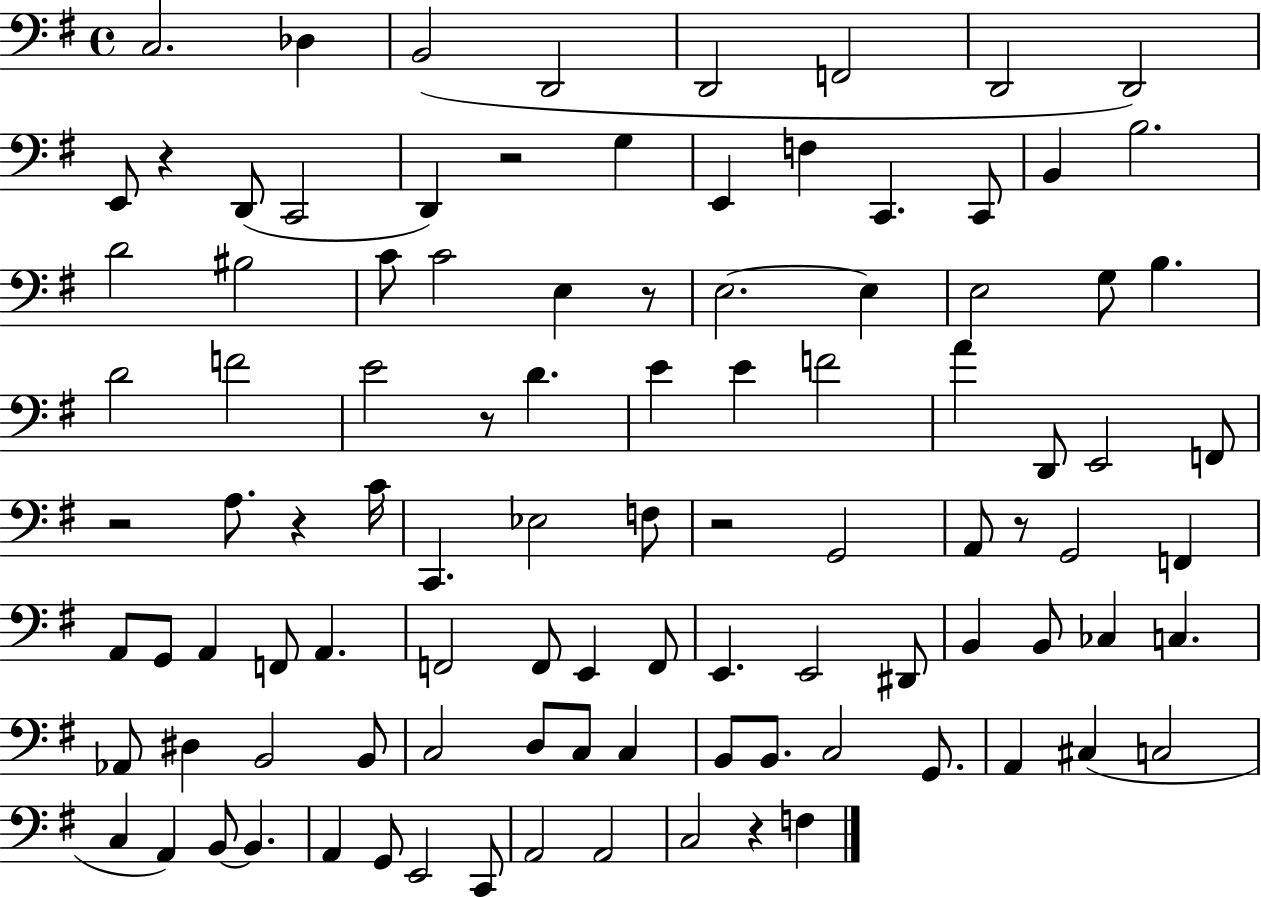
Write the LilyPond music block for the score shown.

{
  \clef bass
  \time 4/4
  \defaultTimeSignature
  \key g \major
  c2. des4 | b,2( d,2 | d,2 f,2 | d,2 d,2) | \break e,8 r4 d,8( c,2 | d,4) r2 g4 | e,4 f4 c,4. c,8 | b,4 b2. | \break d'2 bis2 | c'8 c'2 e4 r8 | e2.~ e4 | e2 g8 b4. | \break d'2 f'2 | e'2 r8 d'4. | e'4 e'4 f'2 | a'4 d,8 e,2 f,8 | \break r2 a8. r4 c'16 | c,4. ees2 f8 | r2 g,2 | a,8 r8 g,2 f,4 | \break a,8 g,8 a,4 f,8 a,4. | f,2 f,8 e,4 f,8 | e,4. e,2 dis,8 | b,4 b,8 ces4 c4. | \break aes,8 dis4 b,2 b,8 | c2 d8 c8 c4 | b,8 b,8. c2 g,8. | a,4 cis4( c2 | \break c4 a,4) b,8~ b,4. | a,4 g,8 e,2 c,8 | a,2 a,2 | c2 r4 f4 | \break \bar "|."
}